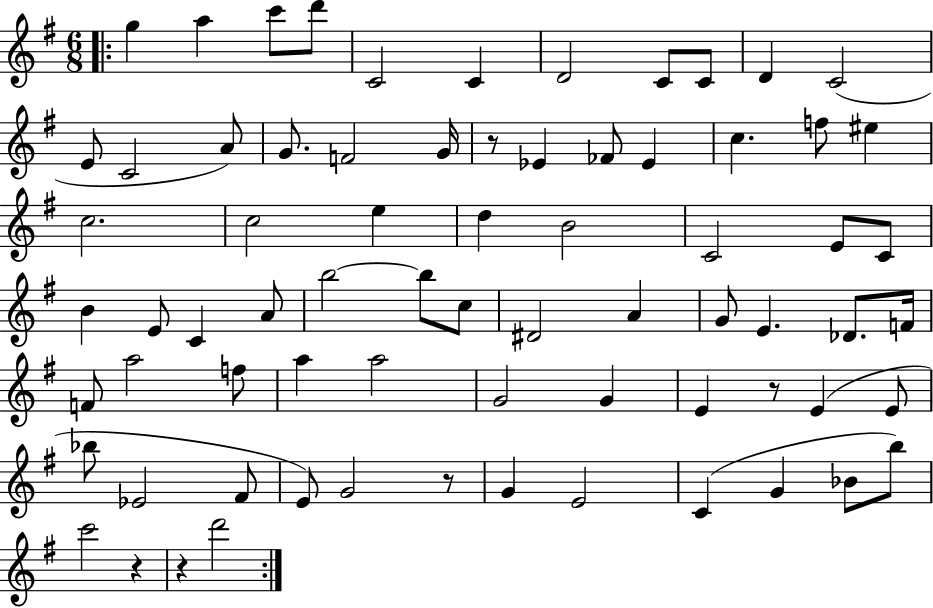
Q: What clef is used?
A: treble